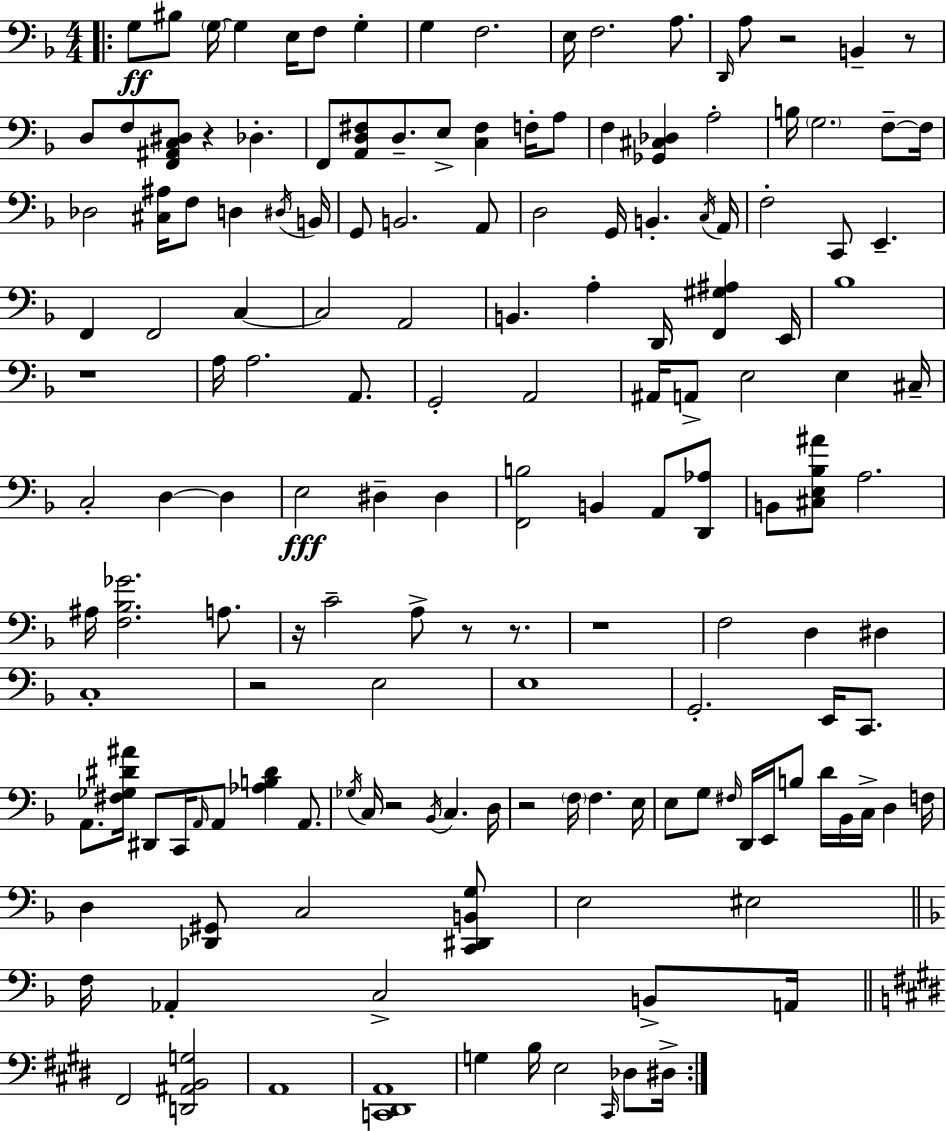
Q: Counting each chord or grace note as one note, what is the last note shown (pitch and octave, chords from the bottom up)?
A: D#3